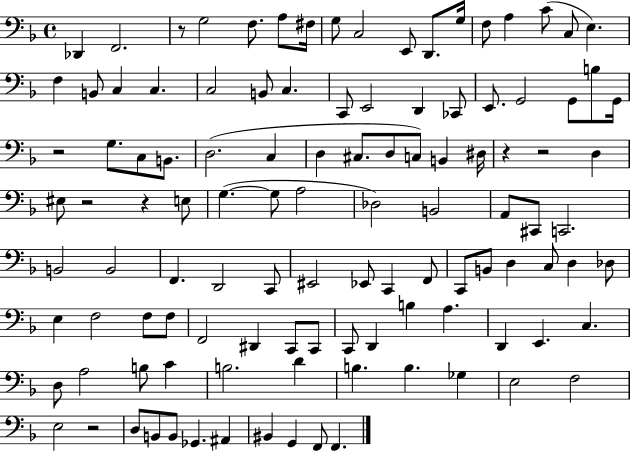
{
  \clef bass
  \time 4/4
  \defaultTimeSignature
  \key f \major
  des,4 f,2. | r8 g2 f8. a8 fis16 | g8 c2 e,8 d,8. g16 | f8 a4 c'8( c8 e4.) | \break f4 b,8 c4 c4. | c2 b,8 c4. | c,8 e,2 d,4 ces,8 | e,8. g,2 g,8 b8 g,16 | \break r2 g8. c8 b,8. | d2.( c4 | d4 cis8. d8 c8) b,4 dis16 | r4 r2 d4 | \break eis8 r2 r4 e8 | g4.~( g8 a2 | des2) b,2 | a,8 cis,8 c,2. | \break b,2 b,2 | f,4. d,2 c,8 | eis,2 ees,8 c,4 f,8 | c,8 b,8 d4 c8 d4 des8 | \break e4 f2 f8 f8 | f,2 dis,4 c,8 c,8 | c,8 d,4 b4 a4. | d,4 e,4. c4. | \break d8 a2 b8 c'4 | b2. d'4 | b4. b4. ges4 | e2 f2 | \break e2 r2 | d8 b,8 b,8 ges,4. ais,4 | bis,4 g,4 f,8 f,4. | \bar "|."
}